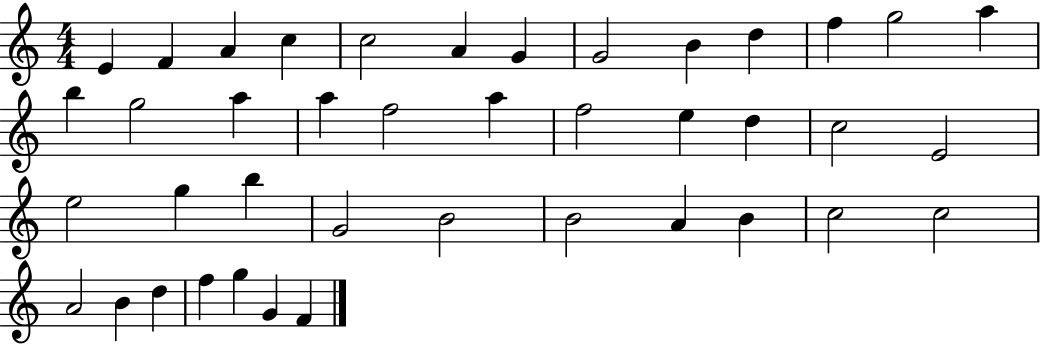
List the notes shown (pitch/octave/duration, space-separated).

E4/q F4/q A4/q C5/q C5/h A4/q G4/q G4/h B4/q D5/q F5/q G5/h A5/q B5/q G5/h A5/q A5/q F5/h A5/q F5/h E5/q D5/q C5/h E4/h E5/h G5/q B5/q G4/h B4/h B4/h A4/q B4/q C5/h C5/h A4/h B4/q D5/q F5/q G5/q G4/q F4/q